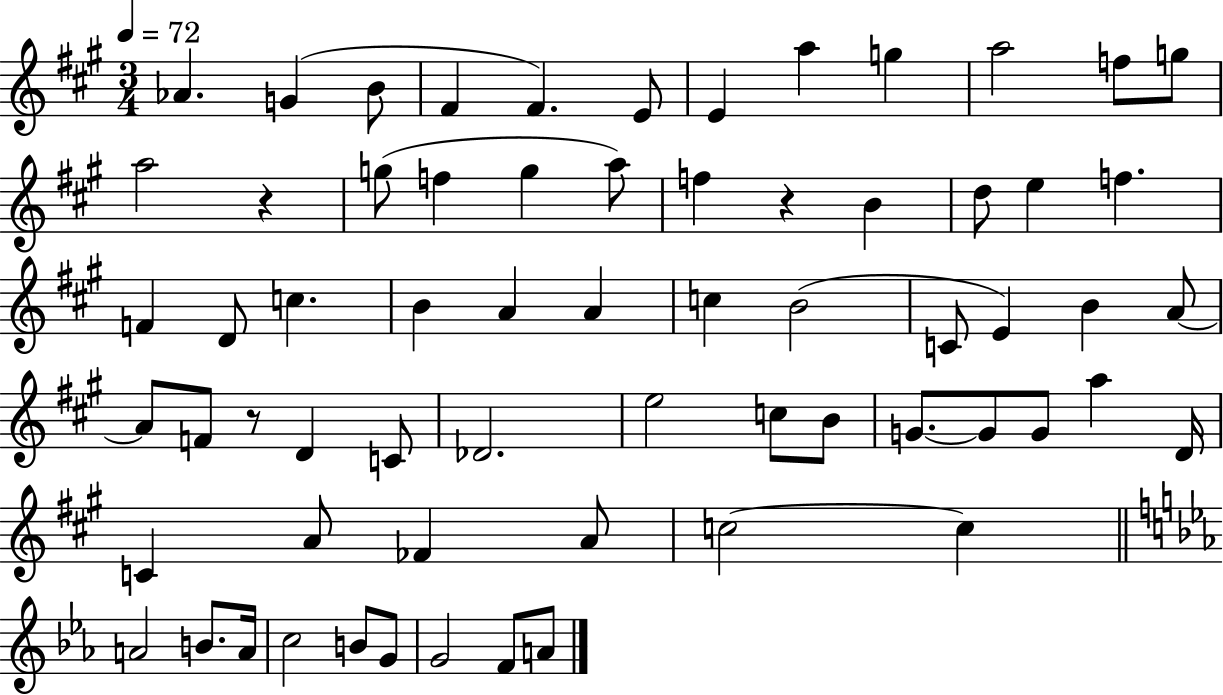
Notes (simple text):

Ab4/q. G4/q B4/e F#4/q F#4/q. E4/e E4/q A5/q G5/q A5/h F5/e G5/e A5/h R/q G5/e F5/q G5/q A5/e F5/q R/q B4/q D5/e E5/q F5/q. F4/q D4/e C5/q. B4/q A4/q A4/q C5/q B4/h C4/e E4/q B4/q A4/e A4/e F4/e R/e D4/q C4/e Db4/h. E5/h C5/e B4/e G4/e. G4/e G4/e A5/q D4/s C4/q A4/e Fb4/q A4/e C5/h C5/q A4/h B4/e. A4/s C5/h B4/e G4/e G4/h F4/e A4/e